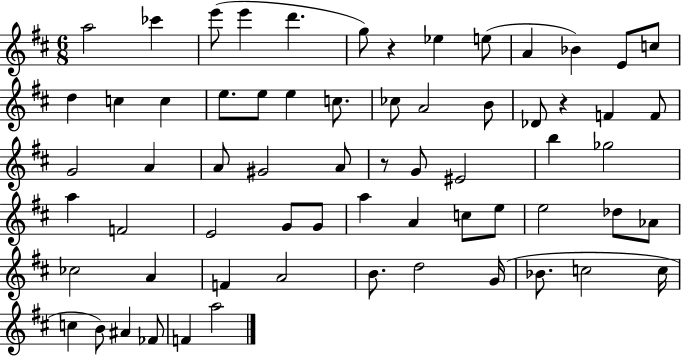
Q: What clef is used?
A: treble